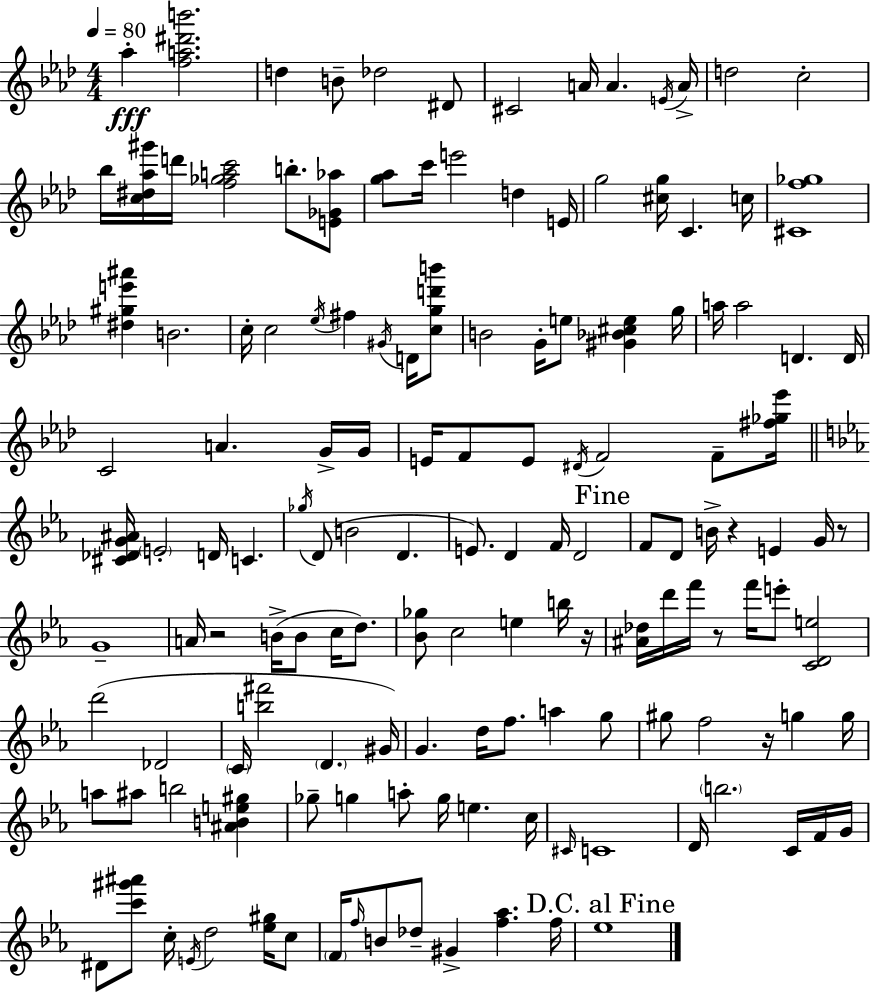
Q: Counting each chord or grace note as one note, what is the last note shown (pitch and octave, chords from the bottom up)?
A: Eb5